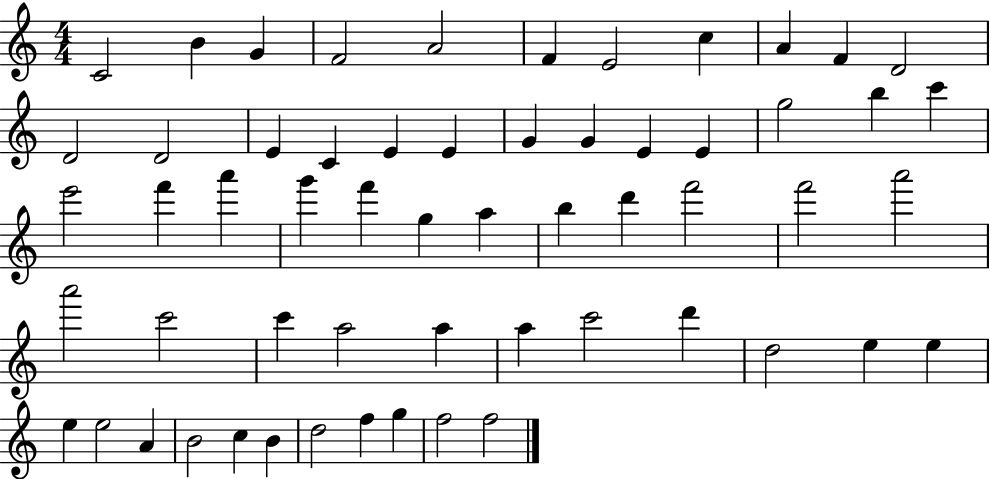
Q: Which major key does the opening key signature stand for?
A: C major